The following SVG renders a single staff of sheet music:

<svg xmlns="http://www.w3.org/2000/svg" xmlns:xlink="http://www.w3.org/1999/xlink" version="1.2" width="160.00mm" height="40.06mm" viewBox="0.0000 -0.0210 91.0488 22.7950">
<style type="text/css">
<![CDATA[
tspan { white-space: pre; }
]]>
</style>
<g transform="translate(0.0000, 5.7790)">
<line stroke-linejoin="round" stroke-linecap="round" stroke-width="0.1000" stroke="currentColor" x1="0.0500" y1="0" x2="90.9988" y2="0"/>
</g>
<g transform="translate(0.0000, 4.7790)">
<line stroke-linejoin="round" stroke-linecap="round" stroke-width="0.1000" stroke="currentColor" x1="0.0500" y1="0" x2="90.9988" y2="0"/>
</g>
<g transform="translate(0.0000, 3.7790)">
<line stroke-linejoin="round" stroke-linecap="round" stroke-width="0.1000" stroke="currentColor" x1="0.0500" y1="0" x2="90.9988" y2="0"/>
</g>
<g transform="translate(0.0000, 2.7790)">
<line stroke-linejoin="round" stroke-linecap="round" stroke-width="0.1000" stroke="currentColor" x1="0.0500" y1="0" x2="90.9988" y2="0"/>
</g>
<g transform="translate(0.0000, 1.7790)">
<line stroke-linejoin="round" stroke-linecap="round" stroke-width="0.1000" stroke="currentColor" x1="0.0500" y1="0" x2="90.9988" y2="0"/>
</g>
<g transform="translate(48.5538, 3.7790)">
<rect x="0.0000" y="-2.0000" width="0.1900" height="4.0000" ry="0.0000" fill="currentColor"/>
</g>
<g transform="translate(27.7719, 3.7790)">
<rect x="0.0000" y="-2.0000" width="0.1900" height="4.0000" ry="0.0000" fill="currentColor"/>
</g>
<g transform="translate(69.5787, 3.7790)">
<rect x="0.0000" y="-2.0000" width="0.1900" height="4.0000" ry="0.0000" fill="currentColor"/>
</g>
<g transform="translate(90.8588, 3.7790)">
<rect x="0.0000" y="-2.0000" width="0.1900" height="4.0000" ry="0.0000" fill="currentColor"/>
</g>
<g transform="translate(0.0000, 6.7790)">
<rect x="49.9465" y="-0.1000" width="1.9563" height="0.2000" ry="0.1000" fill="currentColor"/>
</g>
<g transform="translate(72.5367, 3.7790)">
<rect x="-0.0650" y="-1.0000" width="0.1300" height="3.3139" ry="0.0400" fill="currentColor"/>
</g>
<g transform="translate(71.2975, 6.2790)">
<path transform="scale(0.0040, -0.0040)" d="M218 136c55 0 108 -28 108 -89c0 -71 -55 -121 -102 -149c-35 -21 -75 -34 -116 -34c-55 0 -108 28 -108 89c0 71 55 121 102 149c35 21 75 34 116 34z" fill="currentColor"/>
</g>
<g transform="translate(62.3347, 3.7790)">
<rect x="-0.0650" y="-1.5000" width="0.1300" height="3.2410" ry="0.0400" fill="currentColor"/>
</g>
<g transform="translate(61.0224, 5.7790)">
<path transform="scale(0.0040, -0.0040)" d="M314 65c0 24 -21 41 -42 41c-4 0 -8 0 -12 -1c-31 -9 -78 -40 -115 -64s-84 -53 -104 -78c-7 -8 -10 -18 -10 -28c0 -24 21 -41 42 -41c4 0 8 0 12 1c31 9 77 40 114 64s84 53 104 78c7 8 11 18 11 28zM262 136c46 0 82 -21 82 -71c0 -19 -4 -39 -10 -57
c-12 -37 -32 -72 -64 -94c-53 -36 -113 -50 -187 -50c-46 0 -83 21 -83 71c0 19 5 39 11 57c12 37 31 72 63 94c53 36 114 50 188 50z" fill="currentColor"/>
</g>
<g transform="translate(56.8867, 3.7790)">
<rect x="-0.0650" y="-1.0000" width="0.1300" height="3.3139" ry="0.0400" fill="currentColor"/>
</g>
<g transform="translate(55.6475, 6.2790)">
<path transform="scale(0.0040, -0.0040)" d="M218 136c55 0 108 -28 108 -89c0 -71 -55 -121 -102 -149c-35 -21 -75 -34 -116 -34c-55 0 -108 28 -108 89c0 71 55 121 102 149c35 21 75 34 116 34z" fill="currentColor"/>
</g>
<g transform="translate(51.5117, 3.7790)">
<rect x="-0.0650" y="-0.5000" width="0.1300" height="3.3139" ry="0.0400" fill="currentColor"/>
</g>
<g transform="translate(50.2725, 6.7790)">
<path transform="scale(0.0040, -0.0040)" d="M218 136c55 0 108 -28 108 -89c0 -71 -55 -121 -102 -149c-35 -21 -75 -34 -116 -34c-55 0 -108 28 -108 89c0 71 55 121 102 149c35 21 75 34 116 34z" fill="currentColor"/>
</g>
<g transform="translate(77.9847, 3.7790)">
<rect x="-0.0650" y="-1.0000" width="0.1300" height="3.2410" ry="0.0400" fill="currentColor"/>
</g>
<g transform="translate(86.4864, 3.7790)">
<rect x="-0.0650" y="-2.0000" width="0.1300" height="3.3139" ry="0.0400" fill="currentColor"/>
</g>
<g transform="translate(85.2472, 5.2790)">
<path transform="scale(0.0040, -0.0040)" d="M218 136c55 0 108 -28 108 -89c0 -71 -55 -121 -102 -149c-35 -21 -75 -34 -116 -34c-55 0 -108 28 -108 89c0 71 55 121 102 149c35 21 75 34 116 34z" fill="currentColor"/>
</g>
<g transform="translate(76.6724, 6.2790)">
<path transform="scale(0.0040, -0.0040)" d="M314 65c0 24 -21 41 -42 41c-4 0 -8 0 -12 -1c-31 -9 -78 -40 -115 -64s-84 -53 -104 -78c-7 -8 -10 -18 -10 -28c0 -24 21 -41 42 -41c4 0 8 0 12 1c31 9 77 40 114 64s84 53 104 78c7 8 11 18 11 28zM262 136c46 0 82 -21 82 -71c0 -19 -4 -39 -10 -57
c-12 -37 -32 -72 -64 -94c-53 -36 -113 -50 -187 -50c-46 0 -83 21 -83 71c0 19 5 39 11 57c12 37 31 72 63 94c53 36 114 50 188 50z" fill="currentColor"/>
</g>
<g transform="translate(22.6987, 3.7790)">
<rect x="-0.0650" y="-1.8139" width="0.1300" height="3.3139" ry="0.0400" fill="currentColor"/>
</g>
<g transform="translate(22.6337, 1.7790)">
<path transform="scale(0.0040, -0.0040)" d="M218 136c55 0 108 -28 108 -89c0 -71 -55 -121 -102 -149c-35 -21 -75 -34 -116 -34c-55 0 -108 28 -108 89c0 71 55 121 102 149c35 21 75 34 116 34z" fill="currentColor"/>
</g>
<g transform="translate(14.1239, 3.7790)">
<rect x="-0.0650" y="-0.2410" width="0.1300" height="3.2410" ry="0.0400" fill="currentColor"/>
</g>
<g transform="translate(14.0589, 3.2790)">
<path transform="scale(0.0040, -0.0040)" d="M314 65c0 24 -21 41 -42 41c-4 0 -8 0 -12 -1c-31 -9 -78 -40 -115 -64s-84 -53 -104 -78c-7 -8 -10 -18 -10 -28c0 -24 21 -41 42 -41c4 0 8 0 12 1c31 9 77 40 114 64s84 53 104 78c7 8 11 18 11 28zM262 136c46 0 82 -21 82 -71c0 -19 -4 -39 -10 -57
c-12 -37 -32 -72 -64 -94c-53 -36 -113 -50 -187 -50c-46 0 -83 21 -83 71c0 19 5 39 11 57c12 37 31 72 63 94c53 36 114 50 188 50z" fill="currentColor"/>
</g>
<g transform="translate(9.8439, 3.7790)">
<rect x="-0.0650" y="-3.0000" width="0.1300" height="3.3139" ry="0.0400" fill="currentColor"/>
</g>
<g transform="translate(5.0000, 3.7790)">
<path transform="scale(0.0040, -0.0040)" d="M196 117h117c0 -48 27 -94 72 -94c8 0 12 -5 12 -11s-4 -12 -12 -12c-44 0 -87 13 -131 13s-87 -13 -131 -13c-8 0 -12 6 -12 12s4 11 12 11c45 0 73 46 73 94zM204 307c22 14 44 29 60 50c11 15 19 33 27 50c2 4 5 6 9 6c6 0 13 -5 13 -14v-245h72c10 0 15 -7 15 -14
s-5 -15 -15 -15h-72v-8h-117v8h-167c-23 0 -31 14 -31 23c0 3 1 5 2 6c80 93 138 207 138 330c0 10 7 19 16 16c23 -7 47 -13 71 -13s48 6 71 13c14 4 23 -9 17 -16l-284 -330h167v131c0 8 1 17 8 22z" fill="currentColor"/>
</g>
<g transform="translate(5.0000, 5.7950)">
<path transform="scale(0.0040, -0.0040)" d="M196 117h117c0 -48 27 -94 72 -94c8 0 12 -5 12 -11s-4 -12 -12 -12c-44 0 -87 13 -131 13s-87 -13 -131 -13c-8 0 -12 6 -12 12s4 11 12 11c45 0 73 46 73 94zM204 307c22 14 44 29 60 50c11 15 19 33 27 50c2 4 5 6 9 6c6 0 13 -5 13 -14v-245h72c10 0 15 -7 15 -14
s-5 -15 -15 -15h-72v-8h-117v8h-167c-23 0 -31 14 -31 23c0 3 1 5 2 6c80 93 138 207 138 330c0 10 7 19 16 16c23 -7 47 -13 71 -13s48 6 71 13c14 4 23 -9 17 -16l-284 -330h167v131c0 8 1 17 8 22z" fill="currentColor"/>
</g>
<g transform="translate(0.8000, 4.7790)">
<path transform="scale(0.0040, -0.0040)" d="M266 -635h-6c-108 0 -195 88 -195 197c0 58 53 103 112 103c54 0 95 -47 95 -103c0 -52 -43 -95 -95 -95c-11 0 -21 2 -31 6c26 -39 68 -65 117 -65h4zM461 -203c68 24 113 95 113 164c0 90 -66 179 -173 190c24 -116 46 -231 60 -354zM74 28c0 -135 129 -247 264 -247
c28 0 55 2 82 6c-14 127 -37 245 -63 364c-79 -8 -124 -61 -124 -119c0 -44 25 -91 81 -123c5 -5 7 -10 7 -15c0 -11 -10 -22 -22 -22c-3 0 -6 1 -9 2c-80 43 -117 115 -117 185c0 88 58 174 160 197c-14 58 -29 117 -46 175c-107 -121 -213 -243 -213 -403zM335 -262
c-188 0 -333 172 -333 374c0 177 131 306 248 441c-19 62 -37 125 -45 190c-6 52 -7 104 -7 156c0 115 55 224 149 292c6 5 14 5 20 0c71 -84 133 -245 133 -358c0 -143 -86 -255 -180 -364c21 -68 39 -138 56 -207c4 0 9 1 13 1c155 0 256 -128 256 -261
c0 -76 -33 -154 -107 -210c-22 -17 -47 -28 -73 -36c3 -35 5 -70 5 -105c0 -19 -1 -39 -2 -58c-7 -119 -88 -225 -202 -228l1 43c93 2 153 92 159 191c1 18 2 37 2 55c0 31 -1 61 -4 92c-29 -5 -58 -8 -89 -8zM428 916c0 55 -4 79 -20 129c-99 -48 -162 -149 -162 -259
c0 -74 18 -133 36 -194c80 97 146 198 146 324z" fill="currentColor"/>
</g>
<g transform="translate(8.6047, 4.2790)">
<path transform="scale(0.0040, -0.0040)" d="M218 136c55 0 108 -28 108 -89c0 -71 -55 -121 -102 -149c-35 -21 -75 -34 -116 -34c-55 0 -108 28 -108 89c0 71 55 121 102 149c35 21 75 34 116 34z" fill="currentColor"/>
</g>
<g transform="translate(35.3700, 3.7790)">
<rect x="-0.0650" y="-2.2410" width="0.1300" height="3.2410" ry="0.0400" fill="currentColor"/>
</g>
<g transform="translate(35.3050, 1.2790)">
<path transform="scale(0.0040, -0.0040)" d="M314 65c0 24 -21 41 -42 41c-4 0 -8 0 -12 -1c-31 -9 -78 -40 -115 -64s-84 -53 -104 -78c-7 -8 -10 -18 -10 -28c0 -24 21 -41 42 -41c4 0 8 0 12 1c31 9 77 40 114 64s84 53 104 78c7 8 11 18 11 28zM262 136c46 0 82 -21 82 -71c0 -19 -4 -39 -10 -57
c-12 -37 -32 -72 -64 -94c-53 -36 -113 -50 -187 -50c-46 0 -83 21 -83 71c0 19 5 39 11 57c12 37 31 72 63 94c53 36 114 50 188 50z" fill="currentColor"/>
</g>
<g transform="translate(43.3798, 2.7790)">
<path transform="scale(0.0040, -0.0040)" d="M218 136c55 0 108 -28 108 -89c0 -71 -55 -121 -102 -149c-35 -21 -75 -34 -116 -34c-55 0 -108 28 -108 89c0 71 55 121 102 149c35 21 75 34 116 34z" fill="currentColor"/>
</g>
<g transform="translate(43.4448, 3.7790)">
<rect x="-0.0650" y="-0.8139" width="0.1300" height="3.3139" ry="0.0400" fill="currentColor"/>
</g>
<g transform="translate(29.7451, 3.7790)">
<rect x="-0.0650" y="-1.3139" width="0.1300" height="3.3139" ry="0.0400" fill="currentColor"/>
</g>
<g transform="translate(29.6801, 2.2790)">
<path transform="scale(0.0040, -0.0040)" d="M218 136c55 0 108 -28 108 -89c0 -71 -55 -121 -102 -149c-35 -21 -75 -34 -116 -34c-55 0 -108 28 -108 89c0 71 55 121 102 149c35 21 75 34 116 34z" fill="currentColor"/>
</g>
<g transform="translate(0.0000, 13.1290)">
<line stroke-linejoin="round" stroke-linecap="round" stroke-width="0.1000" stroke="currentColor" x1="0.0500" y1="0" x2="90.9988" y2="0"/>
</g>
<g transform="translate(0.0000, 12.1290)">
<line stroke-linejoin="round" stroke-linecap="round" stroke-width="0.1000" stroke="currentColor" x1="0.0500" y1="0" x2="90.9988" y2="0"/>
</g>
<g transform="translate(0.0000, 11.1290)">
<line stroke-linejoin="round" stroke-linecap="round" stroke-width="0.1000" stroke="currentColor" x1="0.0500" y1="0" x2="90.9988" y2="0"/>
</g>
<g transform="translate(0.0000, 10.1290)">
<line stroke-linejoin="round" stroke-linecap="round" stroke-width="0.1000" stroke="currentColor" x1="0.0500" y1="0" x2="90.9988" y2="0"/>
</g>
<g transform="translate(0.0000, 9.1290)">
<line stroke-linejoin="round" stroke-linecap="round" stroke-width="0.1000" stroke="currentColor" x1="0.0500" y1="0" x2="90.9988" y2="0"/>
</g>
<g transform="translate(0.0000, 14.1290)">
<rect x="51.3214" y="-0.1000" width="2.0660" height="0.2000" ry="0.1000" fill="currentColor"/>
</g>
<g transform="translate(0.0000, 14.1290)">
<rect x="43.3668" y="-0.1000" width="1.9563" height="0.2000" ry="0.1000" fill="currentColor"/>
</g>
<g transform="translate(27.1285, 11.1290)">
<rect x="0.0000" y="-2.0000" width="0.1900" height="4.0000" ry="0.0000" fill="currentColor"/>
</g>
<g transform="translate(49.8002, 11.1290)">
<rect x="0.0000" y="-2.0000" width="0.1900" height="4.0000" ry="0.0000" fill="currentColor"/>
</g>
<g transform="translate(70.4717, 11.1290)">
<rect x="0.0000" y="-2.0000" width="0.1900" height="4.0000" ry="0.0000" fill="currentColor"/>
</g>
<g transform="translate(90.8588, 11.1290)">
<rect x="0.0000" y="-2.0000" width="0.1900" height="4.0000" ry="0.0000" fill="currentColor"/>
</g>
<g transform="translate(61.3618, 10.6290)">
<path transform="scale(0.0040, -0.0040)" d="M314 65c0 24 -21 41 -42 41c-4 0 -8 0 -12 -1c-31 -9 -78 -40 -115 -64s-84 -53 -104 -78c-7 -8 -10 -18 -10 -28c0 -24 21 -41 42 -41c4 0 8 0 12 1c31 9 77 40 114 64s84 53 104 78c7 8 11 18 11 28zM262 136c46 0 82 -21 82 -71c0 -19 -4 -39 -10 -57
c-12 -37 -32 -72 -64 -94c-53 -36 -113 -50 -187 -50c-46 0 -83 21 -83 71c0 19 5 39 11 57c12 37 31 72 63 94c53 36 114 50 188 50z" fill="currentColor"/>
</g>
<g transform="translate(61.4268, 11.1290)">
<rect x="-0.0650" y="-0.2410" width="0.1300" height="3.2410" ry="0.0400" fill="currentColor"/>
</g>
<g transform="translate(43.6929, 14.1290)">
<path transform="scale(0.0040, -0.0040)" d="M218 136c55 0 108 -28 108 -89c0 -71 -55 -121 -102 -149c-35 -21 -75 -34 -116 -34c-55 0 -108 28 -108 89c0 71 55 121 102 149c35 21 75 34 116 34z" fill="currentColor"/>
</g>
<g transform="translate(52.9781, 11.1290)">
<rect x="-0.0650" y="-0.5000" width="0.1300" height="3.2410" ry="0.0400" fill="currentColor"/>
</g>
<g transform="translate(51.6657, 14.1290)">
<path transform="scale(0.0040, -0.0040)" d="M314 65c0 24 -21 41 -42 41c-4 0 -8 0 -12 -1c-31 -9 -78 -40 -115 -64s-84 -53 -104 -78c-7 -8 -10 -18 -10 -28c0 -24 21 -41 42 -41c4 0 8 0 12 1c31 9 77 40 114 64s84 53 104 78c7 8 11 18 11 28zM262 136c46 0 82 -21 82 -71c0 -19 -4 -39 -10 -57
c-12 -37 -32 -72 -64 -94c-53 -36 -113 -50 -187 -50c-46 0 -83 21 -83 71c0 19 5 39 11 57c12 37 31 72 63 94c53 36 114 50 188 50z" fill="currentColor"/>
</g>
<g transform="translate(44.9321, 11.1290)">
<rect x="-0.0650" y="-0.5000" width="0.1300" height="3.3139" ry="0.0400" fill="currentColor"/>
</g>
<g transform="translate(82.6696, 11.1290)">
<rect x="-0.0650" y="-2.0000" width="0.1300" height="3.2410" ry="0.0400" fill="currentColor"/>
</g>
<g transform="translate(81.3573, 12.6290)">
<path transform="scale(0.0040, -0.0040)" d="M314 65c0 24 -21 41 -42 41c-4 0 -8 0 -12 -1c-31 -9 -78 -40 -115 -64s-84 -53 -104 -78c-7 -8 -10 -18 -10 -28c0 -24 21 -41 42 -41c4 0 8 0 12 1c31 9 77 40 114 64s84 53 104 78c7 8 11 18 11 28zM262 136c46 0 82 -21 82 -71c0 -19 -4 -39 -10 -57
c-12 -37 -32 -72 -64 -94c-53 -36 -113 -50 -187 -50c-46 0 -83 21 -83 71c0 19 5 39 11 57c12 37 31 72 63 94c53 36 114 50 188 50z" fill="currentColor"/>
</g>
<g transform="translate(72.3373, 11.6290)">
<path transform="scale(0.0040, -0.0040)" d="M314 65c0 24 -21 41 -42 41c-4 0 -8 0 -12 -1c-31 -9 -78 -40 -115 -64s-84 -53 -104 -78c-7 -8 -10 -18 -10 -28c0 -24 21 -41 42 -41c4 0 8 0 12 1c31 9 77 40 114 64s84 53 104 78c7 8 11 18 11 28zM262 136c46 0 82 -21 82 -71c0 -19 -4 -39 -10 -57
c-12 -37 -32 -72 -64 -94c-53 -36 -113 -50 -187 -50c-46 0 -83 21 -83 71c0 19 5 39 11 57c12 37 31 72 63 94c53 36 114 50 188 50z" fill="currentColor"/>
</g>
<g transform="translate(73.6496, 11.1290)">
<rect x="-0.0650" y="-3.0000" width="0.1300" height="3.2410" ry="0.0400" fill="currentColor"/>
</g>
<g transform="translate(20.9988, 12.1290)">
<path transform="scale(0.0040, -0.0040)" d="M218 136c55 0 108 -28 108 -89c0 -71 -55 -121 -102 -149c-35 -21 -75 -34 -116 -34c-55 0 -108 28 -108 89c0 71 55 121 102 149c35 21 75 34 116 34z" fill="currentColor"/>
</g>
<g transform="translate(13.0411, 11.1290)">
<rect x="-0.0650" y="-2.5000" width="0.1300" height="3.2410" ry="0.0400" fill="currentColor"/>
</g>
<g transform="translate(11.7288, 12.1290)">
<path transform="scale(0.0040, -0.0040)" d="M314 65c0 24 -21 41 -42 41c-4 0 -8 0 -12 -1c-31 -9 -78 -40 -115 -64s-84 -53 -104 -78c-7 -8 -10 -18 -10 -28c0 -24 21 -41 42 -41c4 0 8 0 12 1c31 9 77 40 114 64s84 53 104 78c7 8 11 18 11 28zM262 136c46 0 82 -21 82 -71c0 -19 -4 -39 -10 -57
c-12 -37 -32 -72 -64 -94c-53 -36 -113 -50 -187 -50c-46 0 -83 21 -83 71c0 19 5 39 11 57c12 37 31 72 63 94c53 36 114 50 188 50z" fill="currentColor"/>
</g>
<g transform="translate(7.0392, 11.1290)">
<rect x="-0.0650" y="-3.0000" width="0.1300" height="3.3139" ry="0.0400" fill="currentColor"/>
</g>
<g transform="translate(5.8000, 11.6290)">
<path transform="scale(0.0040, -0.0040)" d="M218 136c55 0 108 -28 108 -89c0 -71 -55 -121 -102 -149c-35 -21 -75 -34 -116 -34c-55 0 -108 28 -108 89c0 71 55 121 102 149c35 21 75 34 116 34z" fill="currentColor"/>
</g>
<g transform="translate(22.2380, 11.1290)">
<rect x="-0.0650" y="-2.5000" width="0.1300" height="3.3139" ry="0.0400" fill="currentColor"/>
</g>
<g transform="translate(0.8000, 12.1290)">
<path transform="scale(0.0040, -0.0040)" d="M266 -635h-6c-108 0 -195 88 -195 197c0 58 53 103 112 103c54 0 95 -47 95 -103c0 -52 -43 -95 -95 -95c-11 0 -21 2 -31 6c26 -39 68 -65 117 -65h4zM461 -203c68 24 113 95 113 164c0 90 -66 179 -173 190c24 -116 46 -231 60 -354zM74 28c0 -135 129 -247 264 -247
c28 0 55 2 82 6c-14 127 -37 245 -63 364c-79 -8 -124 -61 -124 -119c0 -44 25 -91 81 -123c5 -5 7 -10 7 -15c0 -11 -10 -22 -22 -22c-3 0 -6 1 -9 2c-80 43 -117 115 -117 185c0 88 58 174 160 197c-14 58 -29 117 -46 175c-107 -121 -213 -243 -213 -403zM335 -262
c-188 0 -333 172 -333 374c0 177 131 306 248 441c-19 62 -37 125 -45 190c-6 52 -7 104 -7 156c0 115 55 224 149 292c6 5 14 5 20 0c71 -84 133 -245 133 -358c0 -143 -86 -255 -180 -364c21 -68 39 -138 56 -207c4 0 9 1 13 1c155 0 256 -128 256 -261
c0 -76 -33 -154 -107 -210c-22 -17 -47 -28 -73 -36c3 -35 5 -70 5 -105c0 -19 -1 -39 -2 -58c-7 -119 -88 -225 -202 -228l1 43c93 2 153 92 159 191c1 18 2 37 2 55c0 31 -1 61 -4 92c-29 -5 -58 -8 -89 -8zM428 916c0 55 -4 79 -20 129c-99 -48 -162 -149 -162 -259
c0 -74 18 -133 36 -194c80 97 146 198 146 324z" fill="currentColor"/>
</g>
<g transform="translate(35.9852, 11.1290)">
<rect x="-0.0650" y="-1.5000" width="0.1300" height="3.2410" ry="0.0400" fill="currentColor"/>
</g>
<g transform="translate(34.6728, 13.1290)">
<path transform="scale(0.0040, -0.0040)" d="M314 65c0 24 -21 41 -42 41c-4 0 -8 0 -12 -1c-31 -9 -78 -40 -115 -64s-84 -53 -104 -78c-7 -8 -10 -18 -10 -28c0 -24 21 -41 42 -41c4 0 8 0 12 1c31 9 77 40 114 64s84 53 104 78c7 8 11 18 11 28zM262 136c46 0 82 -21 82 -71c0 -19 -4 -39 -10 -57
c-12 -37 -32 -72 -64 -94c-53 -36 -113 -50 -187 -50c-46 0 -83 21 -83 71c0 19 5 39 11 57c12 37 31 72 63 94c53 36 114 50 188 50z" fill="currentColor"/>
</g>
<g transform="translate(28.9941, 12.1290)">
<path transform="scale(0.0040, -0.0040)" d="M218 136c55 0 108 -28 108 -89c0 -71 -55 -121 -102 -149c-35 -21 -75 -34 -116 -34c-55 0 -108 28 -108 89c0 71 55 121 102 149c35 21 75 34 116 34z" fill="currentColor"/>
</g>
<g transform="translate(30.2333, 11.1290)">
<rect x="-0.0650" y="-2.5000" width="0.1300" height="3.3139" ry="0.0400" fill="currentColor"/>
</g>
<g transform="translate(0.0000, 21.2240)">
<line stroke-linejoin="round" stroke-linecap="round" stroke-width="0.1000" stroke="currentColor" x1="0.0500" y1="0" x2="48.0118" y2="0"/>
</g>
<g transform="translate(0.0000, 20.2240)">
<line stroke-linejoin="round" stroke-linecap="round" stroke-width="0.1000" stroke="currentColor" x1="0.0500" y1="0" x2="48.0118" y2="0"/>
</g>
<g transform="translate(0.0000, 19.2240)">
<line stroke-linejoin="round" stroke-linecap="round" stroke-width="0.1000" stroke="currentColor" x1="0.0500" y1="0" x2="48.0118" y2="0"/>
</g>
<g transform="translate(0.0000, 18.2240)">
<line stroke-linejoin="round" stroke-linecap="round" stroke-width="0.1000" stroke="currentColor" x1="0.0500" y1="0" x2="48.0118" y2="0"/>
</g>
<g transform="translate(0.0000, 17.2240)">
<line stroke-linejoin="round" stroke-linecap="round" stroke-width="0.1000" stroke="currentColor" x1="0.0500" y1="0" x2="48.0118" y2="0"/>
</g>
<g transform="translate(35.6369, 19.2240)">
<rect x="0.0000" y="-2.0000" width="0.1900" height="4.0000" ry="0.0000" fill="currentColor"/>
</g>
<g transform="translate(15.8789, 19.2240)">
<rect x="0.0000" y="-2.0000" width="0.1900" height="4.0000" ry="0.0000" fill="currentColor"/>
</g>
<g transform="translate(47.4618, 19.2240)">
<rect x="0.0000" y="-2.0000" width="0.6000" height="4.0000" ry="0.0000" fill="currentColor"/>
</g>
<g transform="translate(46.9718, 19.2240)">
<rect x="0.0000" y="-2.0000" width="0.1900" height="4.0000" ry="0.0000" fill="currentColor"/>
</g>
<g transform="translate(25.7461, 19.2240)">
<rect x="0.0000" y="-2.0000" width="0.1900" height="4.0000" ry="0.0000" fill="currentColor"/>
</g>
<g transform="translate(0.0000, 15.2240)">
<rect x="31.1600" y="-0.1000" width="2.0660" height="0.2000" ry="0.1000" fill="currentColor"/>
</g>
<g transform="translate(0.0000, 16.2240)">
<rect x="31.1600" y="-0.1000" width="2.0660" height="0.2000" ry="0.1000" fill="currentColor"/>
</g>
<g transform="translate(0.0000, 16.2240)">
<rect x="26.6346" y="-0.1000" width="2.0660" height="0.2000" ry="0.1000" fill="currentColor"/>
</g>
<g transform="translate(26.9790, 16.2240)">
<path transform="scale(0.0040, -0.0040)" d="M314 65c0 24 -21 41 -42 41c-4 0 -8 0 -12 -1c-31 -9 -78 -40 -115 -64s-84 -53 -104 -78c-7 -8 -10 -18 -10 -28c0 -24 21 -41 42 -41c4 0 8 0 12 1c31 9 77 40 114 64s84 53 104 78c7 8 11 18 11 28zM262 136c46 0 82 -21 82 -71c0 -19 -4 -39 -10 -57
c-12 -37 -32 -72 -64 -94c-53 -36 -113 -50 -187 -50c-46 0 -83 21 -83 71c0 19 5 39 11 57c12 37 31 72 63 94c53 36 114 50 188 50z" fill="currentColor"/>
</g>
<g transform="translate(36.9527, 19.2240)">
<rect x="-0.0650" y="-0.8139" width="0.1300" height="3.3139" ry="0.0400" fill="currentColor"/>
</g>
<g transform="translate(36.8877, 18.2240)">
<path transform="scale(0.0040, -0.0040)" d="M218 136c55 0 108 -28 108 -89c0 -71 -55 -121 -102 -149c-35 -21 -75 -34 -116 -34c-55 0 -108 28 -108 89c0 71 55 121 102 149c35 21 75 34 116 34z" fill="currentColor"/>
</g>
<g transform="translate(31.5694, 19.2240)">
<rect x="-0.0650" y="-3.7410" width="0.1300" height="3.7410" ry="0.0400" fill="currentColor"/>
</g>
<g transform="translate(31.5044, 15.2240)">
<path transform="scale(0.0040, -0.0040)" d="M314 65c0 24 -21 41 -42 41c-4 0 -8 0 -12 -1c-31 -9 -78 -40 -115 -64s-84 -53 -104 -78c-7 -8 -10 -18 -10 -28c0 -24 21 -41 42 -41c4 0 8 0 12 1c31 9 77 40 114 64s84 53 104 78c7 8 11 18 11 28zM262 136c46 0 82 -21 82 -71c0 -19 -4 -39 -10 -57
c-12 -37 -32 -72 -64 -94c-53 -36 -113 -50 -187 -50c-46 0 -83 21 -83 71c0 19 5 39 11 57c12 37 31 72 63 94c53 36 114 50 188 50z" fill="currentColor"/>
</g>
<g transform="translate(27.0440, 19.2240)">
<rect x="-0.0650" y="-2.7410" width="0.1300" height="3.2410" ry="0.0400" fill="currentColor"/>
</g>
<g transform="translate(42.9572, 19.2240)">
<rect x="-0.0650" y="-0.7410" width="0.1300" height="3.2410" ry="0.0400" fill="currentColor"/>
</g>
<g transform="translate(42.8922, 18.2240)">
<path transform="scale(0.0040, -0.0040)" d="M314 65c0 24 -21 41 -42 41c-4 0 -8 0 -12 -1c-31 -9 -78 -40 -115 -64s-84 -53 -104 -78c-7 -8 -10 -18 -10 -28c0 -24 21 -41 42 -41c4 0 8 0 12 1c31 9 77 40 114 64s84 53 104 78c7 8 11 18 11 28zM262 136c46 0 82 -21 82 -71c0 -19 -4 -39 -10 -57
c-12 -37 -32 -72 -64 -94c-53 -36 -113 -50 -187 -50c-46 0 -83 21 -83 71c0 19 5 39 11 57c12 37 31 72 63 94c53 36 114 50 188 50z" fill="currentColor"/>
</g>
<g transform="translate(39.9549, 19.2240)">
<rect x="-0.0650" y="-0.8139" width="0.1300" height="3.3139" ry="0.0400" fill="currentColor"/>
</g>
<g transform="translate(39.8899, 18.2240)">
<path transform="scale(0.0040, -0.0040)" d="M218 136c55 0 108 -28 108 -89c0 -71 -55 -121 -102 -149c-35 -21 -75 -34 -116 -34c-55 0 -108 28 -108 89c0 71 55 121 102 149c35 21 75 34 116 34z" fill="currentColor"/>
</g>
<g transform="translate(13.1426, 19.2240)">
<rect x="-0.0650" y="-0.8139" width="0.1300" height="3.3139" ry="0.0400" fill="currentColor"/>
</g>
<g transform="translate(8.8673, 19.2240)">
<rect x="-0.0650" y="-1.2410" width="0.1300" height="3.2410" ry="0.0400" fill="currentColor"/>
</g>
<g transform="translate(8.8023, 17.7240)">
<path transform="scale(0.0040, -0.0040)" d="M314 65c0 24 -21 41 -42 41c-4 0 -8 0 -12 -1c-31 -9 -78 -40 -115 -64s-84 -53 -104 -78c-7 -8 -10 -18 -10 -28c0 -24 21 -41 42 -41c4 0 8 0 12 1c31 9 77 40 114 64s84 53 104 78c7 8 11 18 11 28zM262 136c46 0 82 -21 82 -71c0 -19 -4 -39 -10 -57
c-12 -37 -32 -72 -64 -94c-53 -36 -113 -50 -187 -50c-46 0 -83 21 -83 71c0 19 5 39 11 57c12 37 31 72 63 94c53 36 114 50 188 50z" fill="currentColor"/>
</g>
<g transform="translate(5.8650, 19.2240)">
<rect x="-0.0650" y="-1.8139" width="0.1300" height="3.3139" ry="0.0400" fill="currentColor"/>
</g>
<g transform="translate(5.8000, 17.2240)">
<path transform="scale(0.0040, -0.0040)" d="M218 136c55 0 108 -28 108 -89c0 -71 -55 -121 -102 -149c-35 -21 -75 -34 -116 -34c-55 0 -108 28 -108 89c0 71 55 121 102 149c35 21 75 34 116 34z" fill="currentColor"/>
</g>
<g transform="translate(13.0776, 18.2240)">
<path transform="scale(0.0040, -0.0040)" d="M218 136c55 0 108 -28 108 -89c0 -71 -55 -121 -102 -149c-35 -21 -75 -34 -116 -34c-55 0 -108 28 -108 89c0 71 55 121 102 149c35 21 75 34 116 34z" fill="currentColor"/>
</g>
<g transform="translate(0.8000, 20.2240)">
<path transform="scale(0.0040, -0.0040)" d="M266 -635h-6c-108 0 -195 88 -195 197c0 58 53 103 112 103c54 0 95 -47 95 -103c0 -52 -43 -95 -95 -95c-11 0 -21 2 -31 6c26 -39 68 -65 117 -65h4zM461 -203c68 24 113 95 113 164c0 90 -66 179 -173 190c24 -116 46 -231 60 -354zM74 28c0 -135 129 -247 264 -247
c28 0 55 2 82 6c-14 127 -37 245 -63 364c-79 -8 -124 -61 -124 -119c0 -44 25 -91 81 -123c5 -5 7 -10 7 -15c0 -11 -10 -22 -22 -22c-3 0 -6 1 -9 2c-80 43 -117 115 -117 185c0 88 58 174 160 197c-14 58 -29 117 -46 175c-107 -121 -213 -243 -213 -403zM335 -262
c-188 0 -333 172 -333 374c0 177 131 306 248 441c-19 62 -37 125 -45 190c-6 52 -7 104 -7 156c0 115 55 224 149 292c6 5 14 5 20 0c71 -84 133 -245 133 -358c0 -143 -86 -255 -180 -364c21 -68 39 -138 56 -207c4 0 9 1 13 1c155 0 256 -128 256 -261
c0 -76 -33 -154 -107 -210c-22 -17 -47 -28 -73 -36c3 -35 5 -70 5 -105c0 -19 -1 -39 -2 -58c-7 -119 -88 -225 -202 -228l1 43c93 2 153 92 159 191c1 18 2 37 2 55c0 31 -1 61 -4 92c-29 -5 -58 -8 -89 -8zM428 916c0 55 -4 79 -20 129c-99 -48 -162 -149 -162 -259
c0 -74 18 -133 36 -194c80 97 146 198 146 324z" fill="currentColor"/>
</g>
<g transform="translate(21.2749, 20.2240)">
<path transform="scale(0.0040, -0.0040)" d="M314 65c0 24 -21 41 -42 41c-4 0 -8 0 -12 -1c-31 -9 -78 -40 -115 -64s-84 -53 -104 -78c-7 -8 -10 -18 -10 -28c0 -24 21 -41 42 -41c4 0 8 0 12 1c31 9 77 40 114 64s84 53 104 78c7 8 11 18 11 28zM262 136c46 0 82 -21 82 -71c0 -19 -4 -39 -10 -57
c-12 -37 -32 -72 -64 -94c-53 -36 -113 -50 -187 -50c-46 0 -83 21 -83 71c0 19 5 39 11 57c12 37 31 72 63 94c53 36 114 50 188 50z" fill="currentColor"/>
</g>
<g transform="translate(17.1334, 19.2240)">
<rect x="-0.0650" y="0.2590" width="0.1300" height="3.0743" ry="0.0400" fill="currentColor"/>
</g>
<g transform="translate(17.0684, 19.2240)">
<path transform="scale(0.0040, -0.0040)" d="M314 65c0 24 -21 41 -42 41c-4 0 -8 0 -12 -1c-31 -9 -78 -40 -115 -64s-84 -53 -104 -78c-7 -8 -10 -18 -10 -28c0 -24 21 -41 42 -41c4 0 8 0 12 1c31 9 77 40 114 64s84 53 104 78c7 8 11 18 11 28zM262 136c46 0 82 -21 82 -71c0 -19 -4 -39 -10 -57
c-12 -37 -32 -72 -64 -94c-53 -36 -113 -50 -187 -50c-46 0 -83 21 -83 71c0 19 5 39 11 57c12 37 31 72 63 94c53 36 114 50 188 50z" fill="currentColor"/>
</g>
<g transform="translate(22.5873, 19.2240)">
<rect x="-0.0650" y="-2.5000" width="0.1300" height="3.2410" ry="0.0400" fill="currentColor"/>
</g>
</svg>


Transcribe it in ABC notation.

X:1
T:
M:4/4
L:1/8
K:C
A2 c4 f2 | e2 g4 d2 | C2 D2 E4 | D2 D4 F2 |
A2 G4 G2 | G2 E4 C2 | C4 c4 | A4 F4 |
f2 e4 d2 | B4 G4 | a4 c'4 | d2 d2 d4 |]